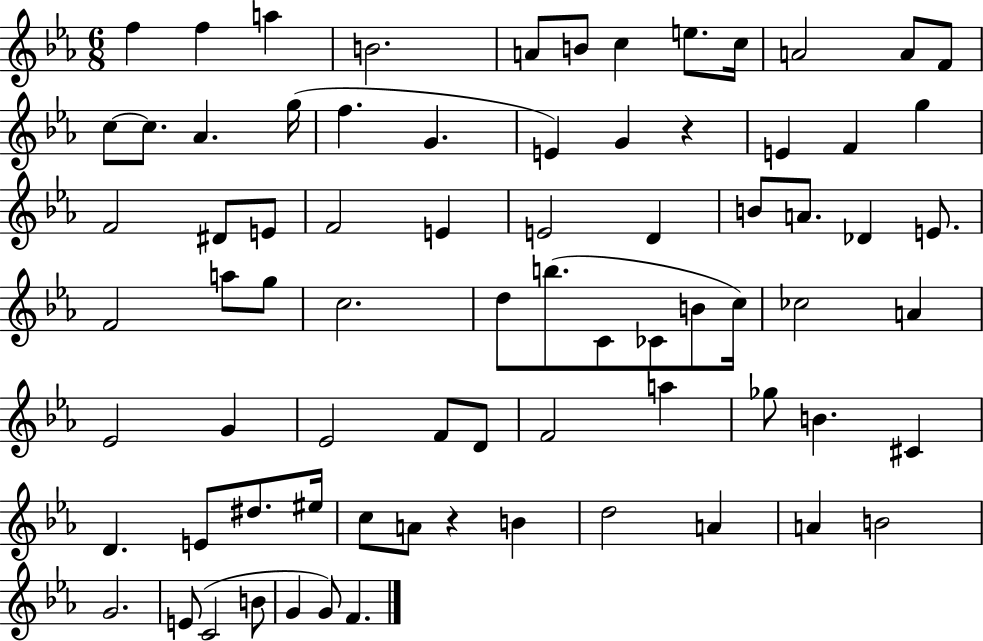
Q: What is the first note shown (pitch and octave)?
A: F5